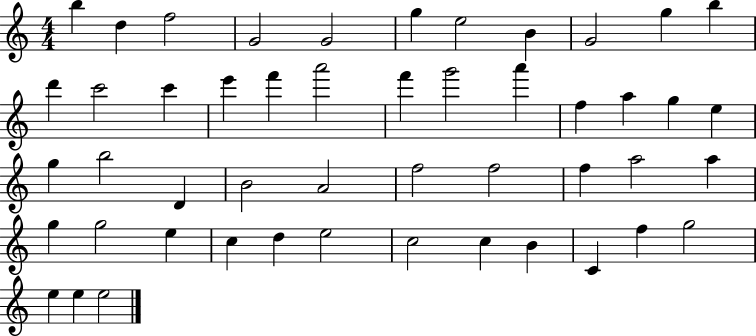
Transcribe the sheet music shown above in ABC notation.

X:1
T:
M:4/4
L:1/8
K:C
b2 d2 f4 | G4 G4 | g2 e4 B2 | G4 g2 b2 |
d'2 c'4 c'2 | e'2 f'2 a'4 | f'2 g'4 a'2 | f2 a2 g2 e2 |
g2 b4 D2 | B4 A4 | f4 f4 | f2 a4 a2 |
g2 g4 e2 | c2 d2 e4 | c4 c2 B2 | C2 f2 g4 |
e2 e2 e4 |]